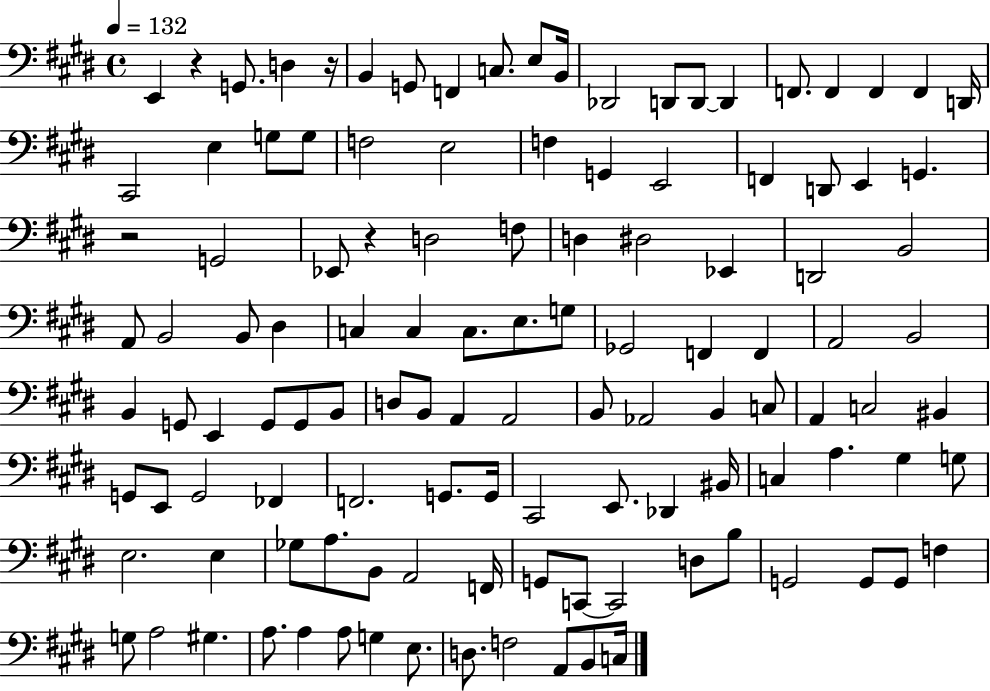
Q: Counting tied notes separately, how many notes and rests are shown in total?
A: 119